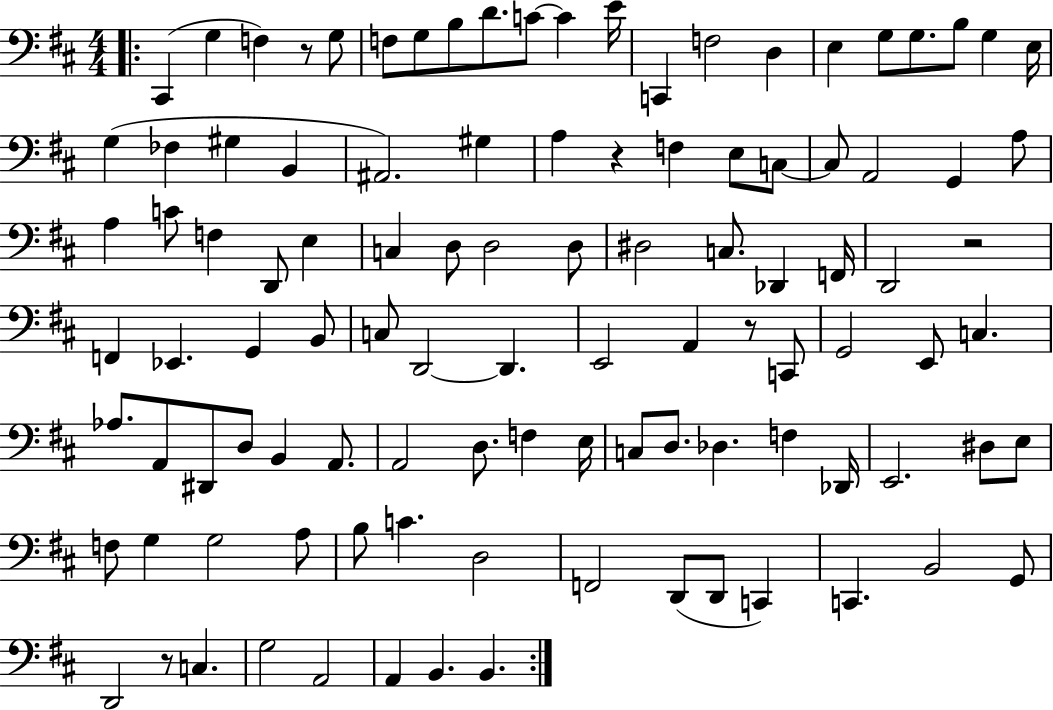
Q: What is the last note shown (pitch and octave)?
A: B2